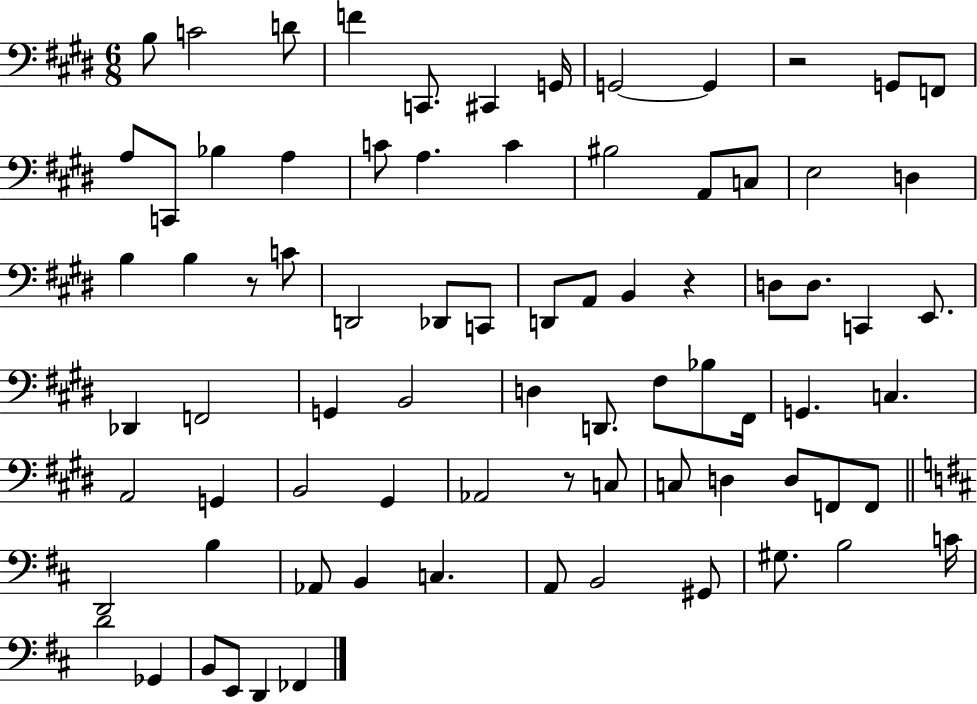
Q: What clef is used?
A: bass